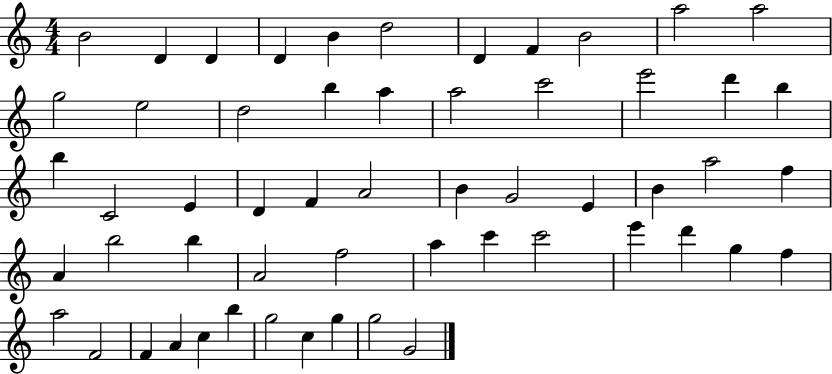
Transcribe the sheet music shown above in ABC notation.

X:1
T:
M:4/4
L:1/8
K:C
B4 D2 D2 | D2 B2 d4 | D2 F2 B4 | a4 a4 |
g4 e4 | d4 b2 a2 | a4 c'4 | e'4 d'2 b2 |
b2 C4 E2 | D2 F2 A4 | B2 G4 E2 | B2 a4 f2 |
A2 b4 b2 | A4 f4 | a2 c'2 c'4 | e'2 d'2 g2 f2 |
a4 F4 | F2 A2 c2 b2 | g4 c2 g2 | g4 G4 |]